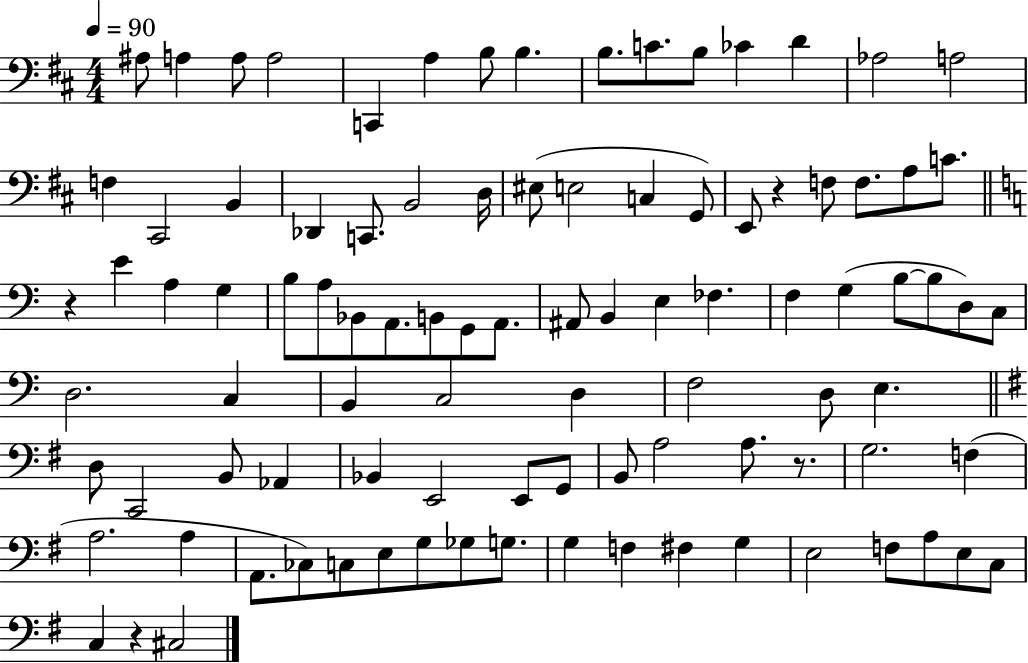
{
  \clef bass
  \numericTimeSignature
  \time 4/4
  \key d \major
  \tempo 4 = 90
  ais8 a4 a8 a2 | c,4 a4 b8 b4. | b8. c'8. b8 ces'4 d'4 | aes2 a2 | \break f4 cis,2 b,4 | des,4 c,8. b,2 d16 | eis8( e2 c4 g,8) | e,8 r4 f8 f8. a8 c'8. | \break \bar "||" \break \key a \minor r4 e'4 a4 g4 | b8 a8 bes,8 a,8. b,8 g,8 a,8. | ais,8 b,4 e4 fes4. | f4 g4( b8~ b8 d8) c8 | \break d2. c4 | b,4 c2 d4 | f2 d8 e4. | \bar "||" \break \key e \minor d8 c,2 b,8 aes,4 | bes,4 e,2 e,8 g,8 | b,8 a2 a8. r8. | g2. f4( | \break a2. a4 | a,8. ces8) c8 e8 g8 ges8 g8. | g4 f4 fis4 g4 | e2 f8 a8 e8 c8 | \break c4 r4 cis2 | \bar "|."
}